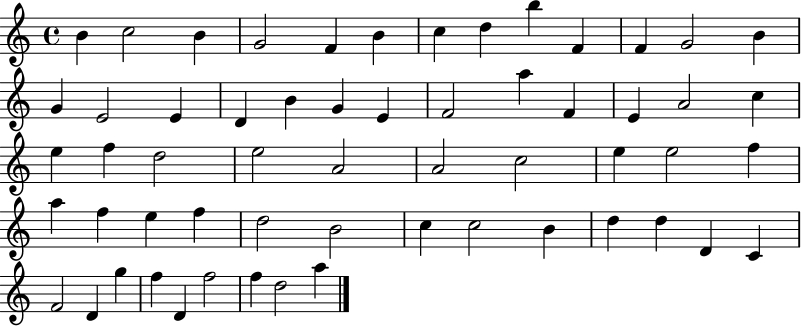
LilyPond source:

{
  \clef treble
  \time 4/4
  \defaultTimeSignature
  \key c \major
  b'4 c''2 b'4 | g'2 f'4 b'4 | c''4 d''4 b''4 f'4 | f'4 g'2 b'4 | \break g'4 e'2 e'4 | d'4 b'4 g'4 e'4 | f'2 a''4 f'4 | e'4 a'2 c''4 | \break e''4 f''4 d''2 | e''2 a'2 | a'2 c''2 | e''4 e''2 f''4 | \break a''4 f''4 e''4 f''4 | d''2 b'2 | c''4 c''2 b'4 | d''4 d''4 d'4 c'4 | \break f'2 d'4 g''4 | f''4 d'4 f''2 | f''4 d''2 a''4 | \bar "|."
}